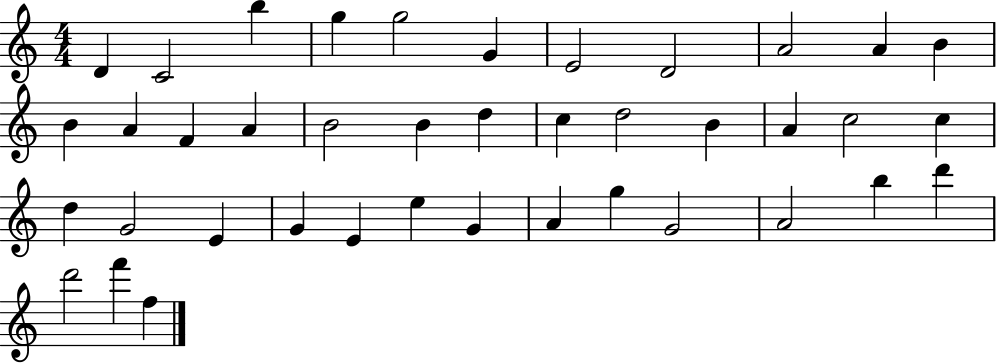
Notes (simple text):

D4/q C4/h B5/q G5/q G5/h G4/q E4/h D4/h A4/h A4/q B4/q B4/q A4/q F4/q A4/q B4/h B4/q D5/q C5/q D5/h B4/q A4/q C5/h C5/q D5/q G4/h E4/q G4/q E4/q E5/q G4/q A4/q G5/q G4/h A4/h B5/q D6/q D6/h F6/q F5/q